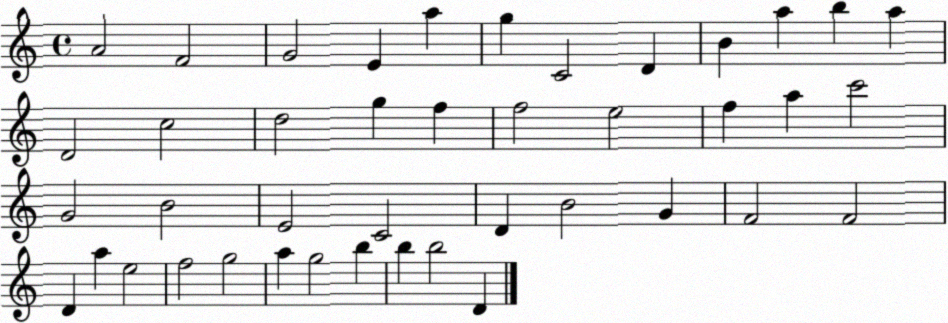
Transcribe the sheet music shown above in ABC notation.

X:1
T:
M:C
L:1/8
K:C
A4 F4 | G4 E2 a2 | g2 C4 D2 | B2 a2 b2 a2 |
D4 c4 | d4 g2 f2 | f4 e4 | f2 a2 c'4 |
G4 B4 | E4 C4 | D2 B4 G2 | F4 F4 |
D2 a2 e4 | f4 g4 | a2 g4 b2 | b2 b4 D2 |]